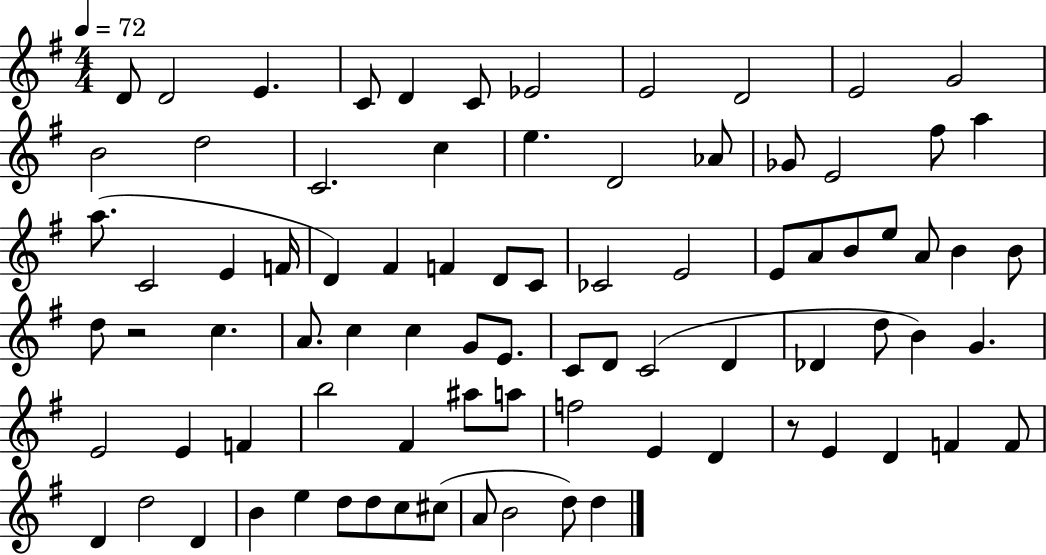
D4/e D4/h E4/q. C4/e D4/q C4/e Eb4/h E4/h D4/h E4/h G4/h B4/h D5/h C4/h. C5/q E5/q. D4/h Ab4/e Gb4/e E4/h F#5/e A5/q A5/e. C4/h E4/q F4/s D4/q F#4/q F4/q D4/e C4/e Cb4/h E4/h E4/e A4/e B4/e E5/e A4/e B4/q B4/e D5/e R/h C5/q. A4/e. C5/q C5/q G4/e E4/e. C4/e D4/e C4/h D4/q Db4/q D5/e B4/q G4/q. E4/h E4/q F4/q B5/h F#4/q A#5/e A5/e F5/h E4/q D4/q R/e E4/q D4/q F4/q F4/e D4/q D5/h D4/q B4/q E5/q D5/e D5/e C5/e C#5/e A4/e B4/h D5/e D5/q